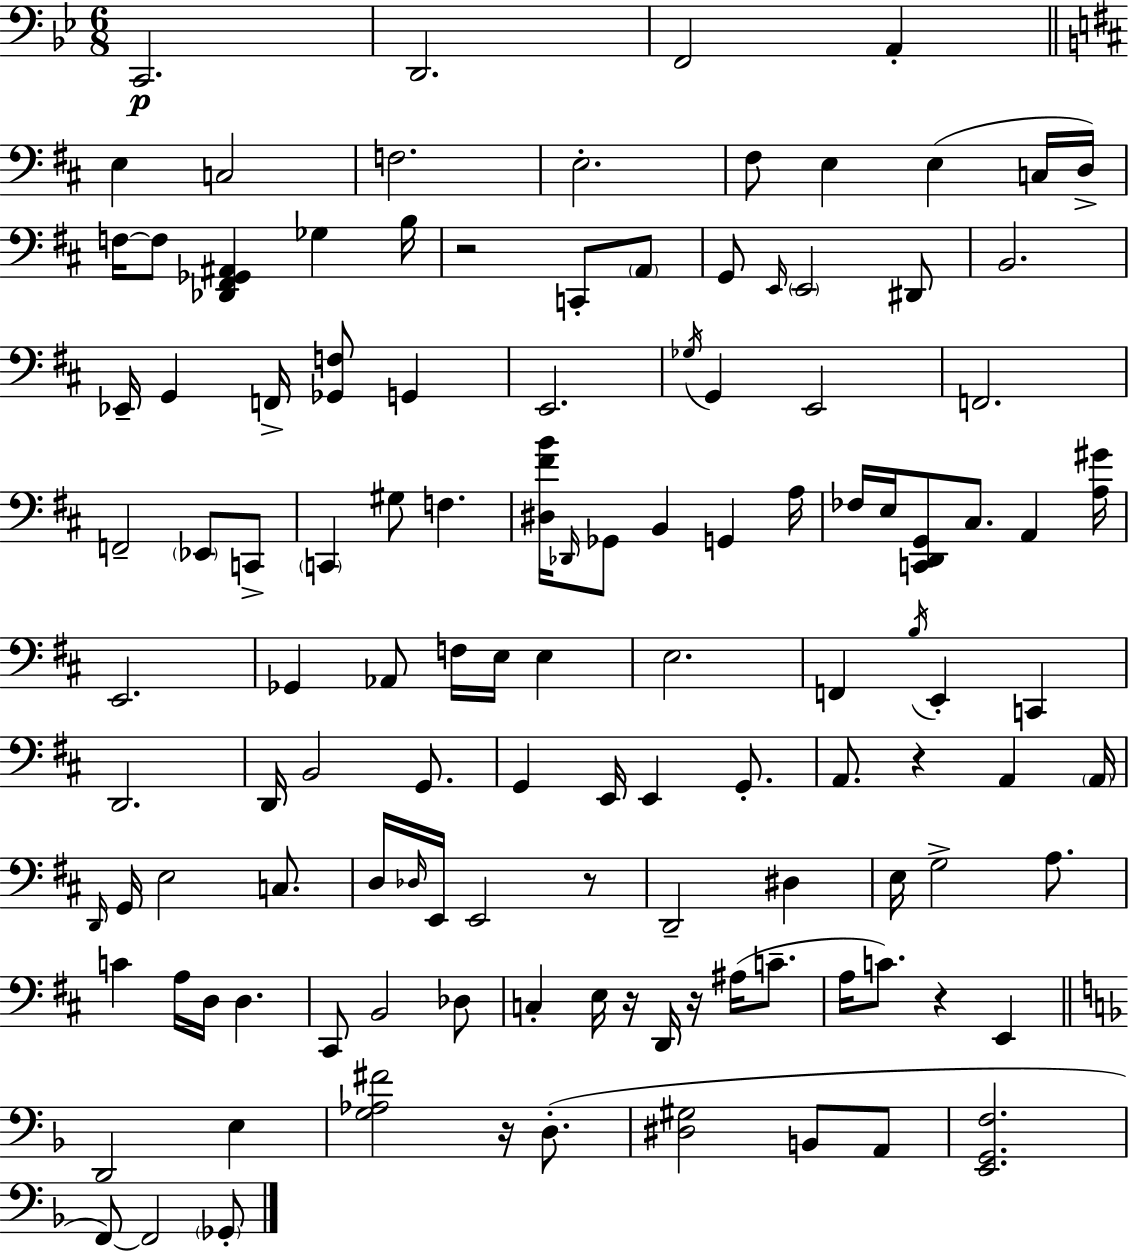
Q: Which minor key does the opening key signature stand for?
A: G minor